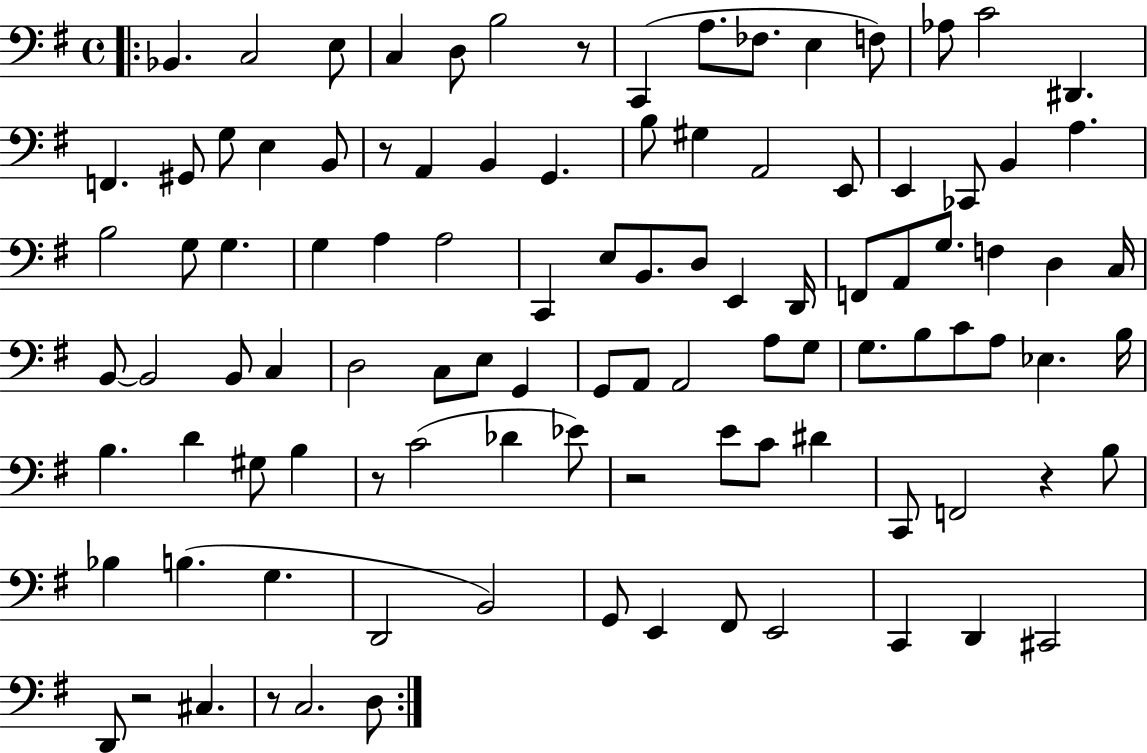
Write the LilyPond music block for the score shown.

{
  \clef bass
  \time 4/4
  \defaultTimeSignature
  \key g \major
  \repeat volta 2 { \bar ".|:" bes,4. c2 e8 | c4 d8 b2 r8 | c,4( a8. fes8. e4 f8) | aes8 c'2 dis,4. | \break f,4. gis,8 g8 e4 b,8 | r8 a,4 b,4 g,4. | b8 gis4 a,2 e,8 | e,4 ces,8 b,4 a4. | \break b2 g8 g4. | g4 a4 a2 | c,4 e8 b,8. d8 e,4 d,16 | f,8 a,8 g8. f4 d4 c16 | \break b,8~ b,2 b,8 c4 | d2 c8 e8 g,4 | g,8 a,8 a,2 a8 g8 | g8. b8 c'8 a8 ees4. b16 | \break b4. d'4 gis8 b4 | r8 c'2( des'4 ees'8) | r2 e'8 c'8 dis'4 | c,8 f,2 r4 b8 | \break bes4 b4.( g4. | d,2 b,2) | g,8 e,4 fis,8 e,2 | c,4 d,4 cis,2 | \break d,8 r2 cis4. | r8 c2. d8 | }
}